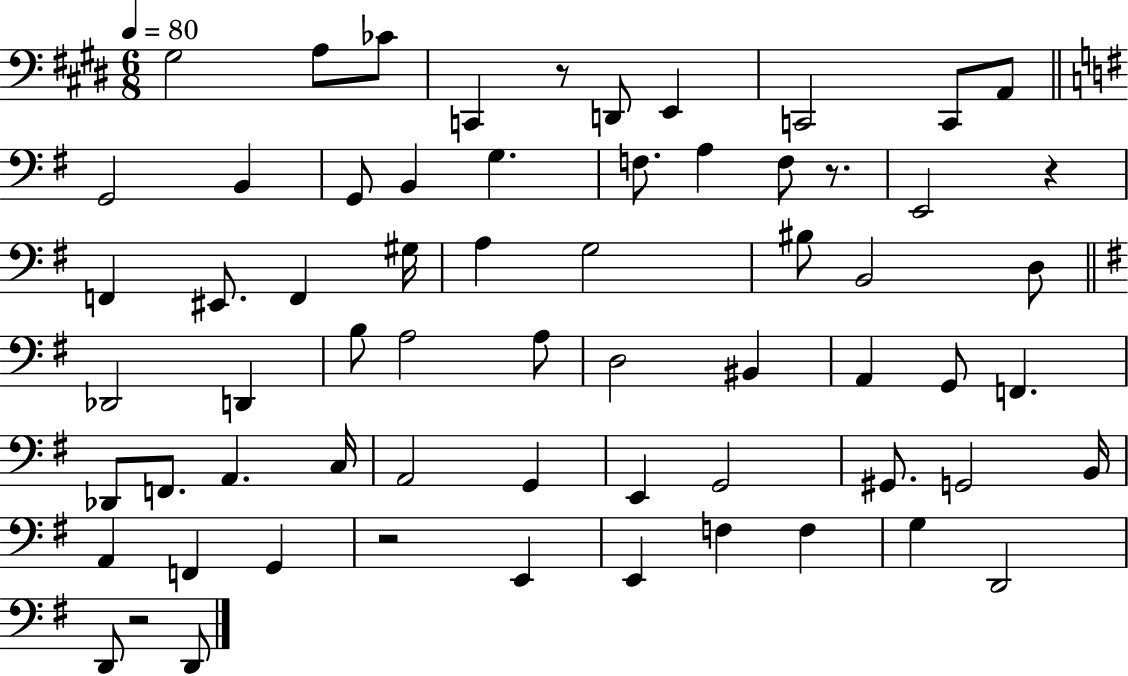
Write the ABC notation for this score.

X:1
T:
M:6/8
L:1/8
Q:1/4=80
K:E clef=bass
G,4 A, _C | =C,,2 z =D,, E,,2 | =C,,4 =C,, A,, ||
K:Em clef=bass
G,,4 B,,2 | G,, B,,2 G,3 | =F,3/2 A,2 =F, z3/2 | E,,4 z2 |
=F,,2 ^E,,3/2 =F,,2 ^G,/2 | A,2 G,4 | ^B, =B,,4 D, ||
K:G clef=bass
_D,,4 =D,,2 | B, A,4 A, | D,4 ^B,,2 | A,,2 G,, =F,,3 |
_D,, =F,,3/2 A,,3 C,/2 | A,,4 G,,2 | E,,2 G,,4 | ^G,,3/2 =G,,4 B,,/2 |
A,,2 =F,,2 G,,2 | z4 E,,2 | E,,2 =F,2 =F,2 | G,2 D,,4 |
D,, z4 D,, |]